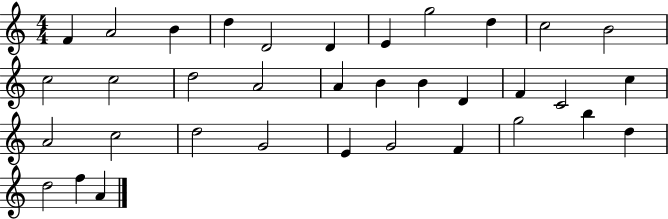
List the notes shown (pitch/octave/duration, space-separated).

F4/q A4/h B4/q D5/q D4/h D4/q E4/q G5/h D5/q C5/h B4/h C5/h C5/h D5/h A4/h A4/q B4/q B4/q D4/q F4/q C4/h C5/q A4/h C5/h D5/h G4/h E4/q G4/h F4/q G5/h B5/q D5/q D5/h F5/q A4/q